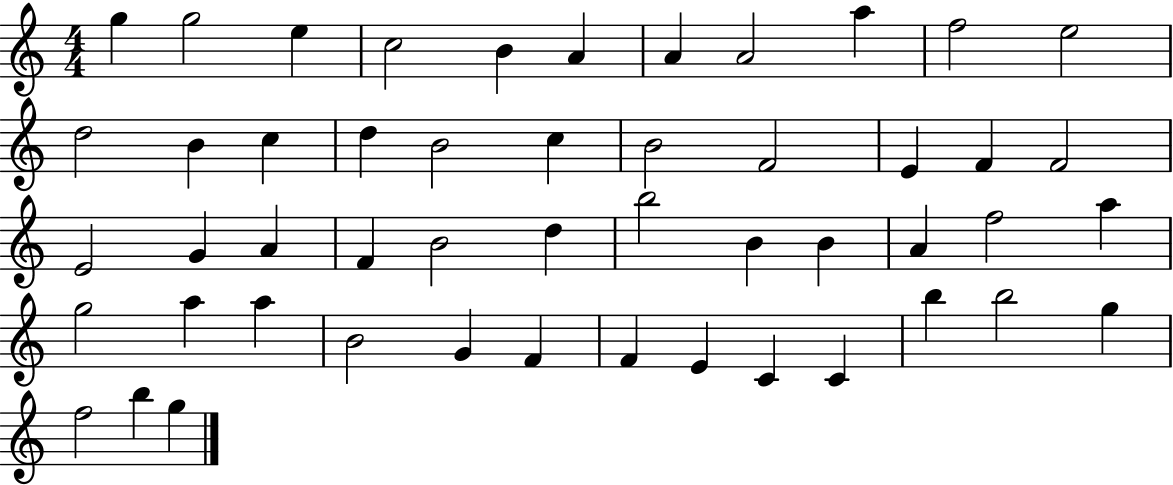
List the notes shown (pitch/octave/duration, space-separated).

G5/q G5/h E5/q C5/h B4/q A4/q A4/q A4/h A5/q F5/h E5/h D5/h B4/q C5/q D5/q B4/h C5/q B4/h F4/h E4/q F4/q F4/h E4/h G4/q A4/q F4/q B4/h D5/q B5/h B4/q B4/q A4/q F5/h A5/q G5/h A5/q A5/q B4/h G4/q F4/q F4/q E4/q C4/q C4/q B5/q B5/h G5/q F5/h B5/q G5/q